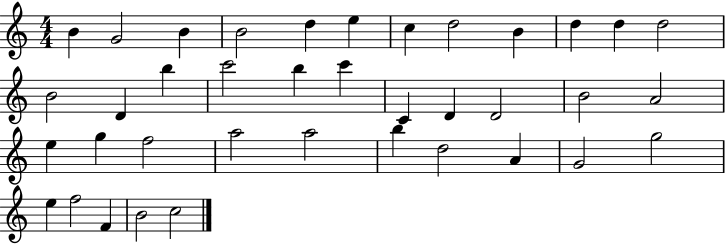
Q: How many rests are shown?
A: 0